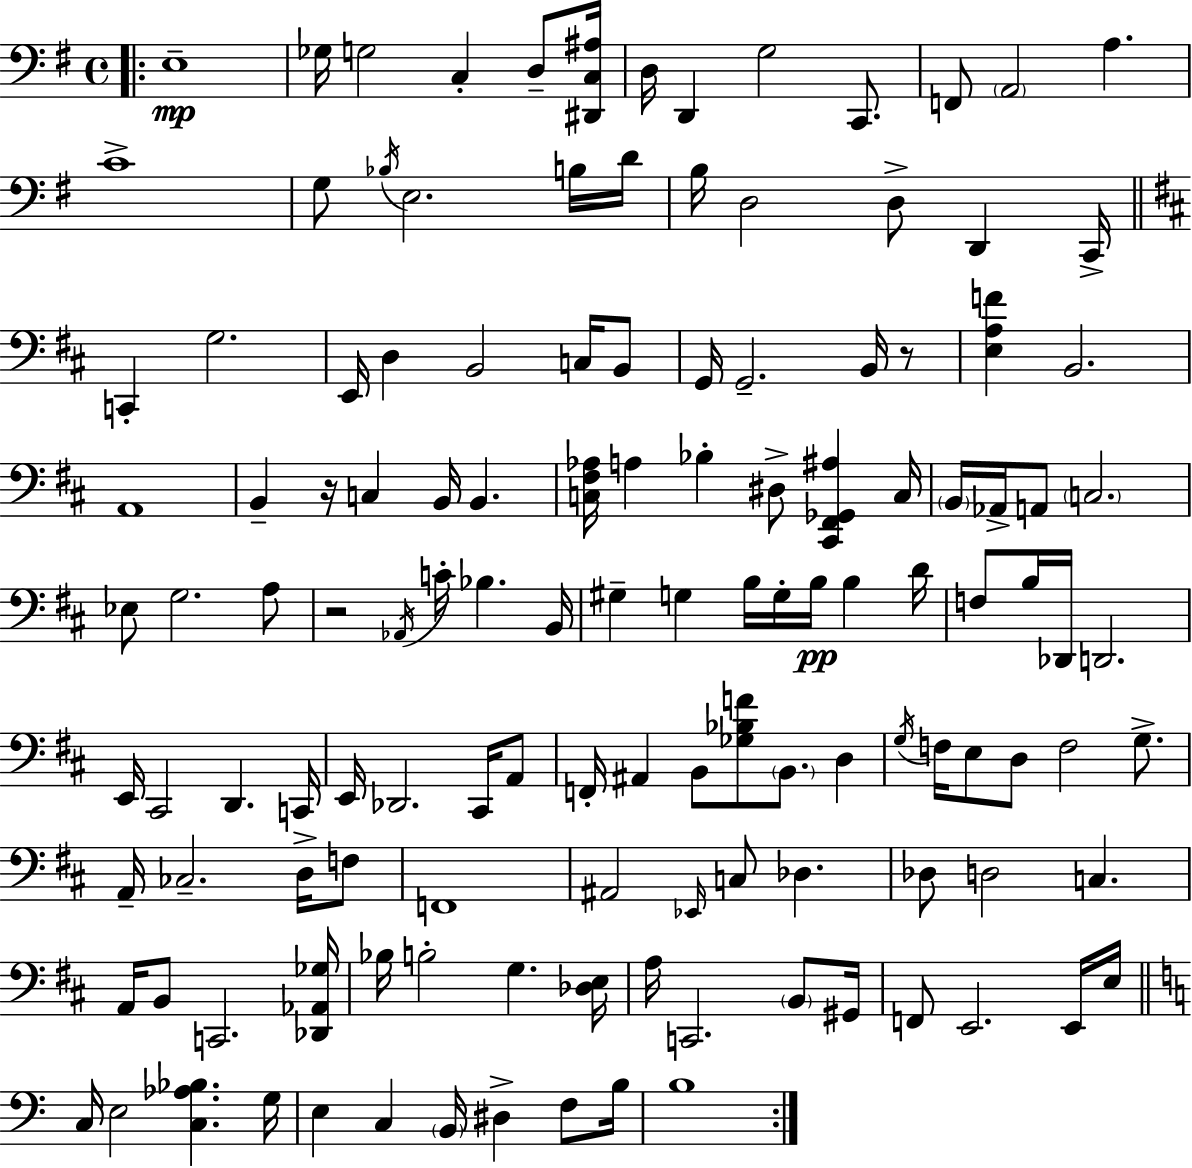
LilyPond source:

{
  \clef bass
  \time 4/4
  \defaultTimeSignature
  \key e \minor
  \repeat volta 2 { \bar ".|:" e1--\mp | ges16 g2 c4-. d8-- <dis, c ais>16 | d16 d,4 g2 c,8. | f,8 \parenthesize a,2 a4. | \break c'1-> | g8 \acciaccatura { bes16 } e2. b16 d'16 | b16 d2 d8-> d,4 c,16-> | \bar "||" \break \key b \minor c,4-. g2. | e,16 d4 b,2 c16 b,8 | g,16 g,2.-- b,16 r8 | <e a f'>4 b,2. | \break a,1 | b,4-- r16 c4 b,16 b,4. | <c fis aes>16 a4 bes4-. dis8-> <cis, fis, ges, ais>4 c16 | \parenthesize b,16 aes,16-> a,8 \parenthesize c2. | \break ees8 g2. a8 | r2 \acciaccatura { aes,16 } c'16-. bes4. b,16 | gis4-- g4 b16 g16-. b16\pp b4 d'16 | f8 b16 des,16 d,2. | \break e,16 cis,2 d,4. c,16 | e,16 des,2. cis,16 a,8 | f,16-. ais,4 b,8 <ges bes f'>8 \parenthesize b,8. d4 | \acciaccatura { g16 } f16 e8 d8 f2 g8.-> | \break a,16-- ces2.-- d16-> f8 | f,1 | ais,2 \grace { ees,16 } c8 des4. | des8 d2 c4. | \break a,16 b,8 c,2. <des, aes, ges>16 | bes16 b2-. g4. <des e>16 | a16 c,2. \parenthesize b,8 gis,16 | f,8 e,2. e,16 e16 | \break \bar "||" \break \key a \minor c16 e2 <c aes bes>4. g16 | e4 c4 \parenthesize b,16 dis4-> f8 b16 | b1 | }
}